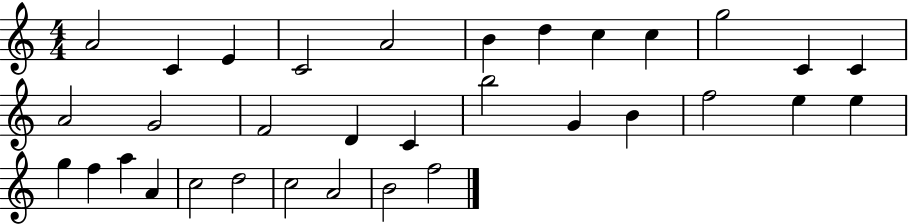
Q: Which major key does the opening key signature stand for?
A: C major